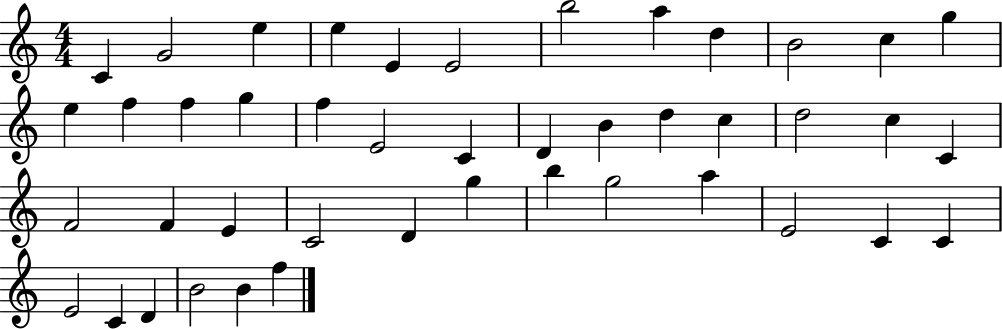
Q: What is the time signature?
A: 4/4